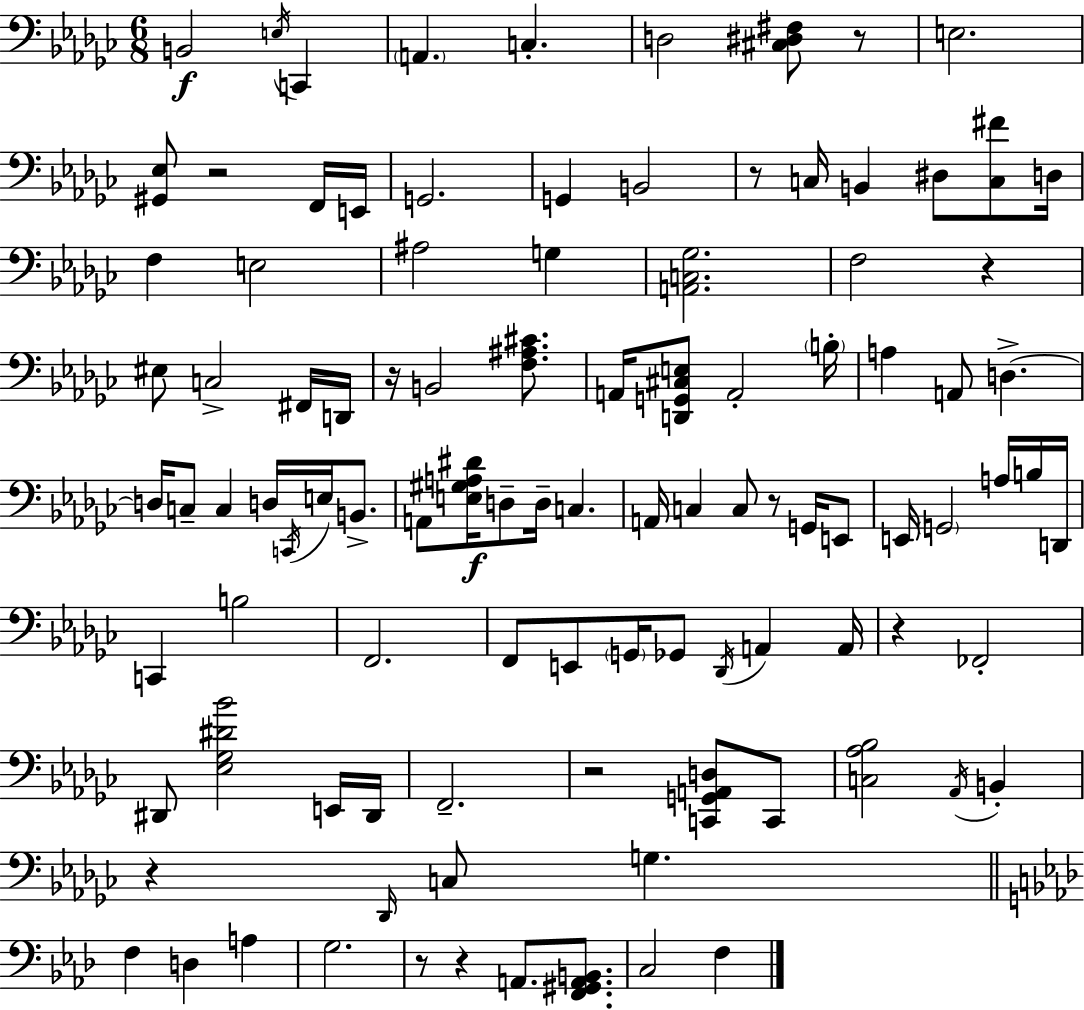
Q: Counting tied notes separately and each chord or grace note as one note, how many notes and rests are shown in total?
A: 103